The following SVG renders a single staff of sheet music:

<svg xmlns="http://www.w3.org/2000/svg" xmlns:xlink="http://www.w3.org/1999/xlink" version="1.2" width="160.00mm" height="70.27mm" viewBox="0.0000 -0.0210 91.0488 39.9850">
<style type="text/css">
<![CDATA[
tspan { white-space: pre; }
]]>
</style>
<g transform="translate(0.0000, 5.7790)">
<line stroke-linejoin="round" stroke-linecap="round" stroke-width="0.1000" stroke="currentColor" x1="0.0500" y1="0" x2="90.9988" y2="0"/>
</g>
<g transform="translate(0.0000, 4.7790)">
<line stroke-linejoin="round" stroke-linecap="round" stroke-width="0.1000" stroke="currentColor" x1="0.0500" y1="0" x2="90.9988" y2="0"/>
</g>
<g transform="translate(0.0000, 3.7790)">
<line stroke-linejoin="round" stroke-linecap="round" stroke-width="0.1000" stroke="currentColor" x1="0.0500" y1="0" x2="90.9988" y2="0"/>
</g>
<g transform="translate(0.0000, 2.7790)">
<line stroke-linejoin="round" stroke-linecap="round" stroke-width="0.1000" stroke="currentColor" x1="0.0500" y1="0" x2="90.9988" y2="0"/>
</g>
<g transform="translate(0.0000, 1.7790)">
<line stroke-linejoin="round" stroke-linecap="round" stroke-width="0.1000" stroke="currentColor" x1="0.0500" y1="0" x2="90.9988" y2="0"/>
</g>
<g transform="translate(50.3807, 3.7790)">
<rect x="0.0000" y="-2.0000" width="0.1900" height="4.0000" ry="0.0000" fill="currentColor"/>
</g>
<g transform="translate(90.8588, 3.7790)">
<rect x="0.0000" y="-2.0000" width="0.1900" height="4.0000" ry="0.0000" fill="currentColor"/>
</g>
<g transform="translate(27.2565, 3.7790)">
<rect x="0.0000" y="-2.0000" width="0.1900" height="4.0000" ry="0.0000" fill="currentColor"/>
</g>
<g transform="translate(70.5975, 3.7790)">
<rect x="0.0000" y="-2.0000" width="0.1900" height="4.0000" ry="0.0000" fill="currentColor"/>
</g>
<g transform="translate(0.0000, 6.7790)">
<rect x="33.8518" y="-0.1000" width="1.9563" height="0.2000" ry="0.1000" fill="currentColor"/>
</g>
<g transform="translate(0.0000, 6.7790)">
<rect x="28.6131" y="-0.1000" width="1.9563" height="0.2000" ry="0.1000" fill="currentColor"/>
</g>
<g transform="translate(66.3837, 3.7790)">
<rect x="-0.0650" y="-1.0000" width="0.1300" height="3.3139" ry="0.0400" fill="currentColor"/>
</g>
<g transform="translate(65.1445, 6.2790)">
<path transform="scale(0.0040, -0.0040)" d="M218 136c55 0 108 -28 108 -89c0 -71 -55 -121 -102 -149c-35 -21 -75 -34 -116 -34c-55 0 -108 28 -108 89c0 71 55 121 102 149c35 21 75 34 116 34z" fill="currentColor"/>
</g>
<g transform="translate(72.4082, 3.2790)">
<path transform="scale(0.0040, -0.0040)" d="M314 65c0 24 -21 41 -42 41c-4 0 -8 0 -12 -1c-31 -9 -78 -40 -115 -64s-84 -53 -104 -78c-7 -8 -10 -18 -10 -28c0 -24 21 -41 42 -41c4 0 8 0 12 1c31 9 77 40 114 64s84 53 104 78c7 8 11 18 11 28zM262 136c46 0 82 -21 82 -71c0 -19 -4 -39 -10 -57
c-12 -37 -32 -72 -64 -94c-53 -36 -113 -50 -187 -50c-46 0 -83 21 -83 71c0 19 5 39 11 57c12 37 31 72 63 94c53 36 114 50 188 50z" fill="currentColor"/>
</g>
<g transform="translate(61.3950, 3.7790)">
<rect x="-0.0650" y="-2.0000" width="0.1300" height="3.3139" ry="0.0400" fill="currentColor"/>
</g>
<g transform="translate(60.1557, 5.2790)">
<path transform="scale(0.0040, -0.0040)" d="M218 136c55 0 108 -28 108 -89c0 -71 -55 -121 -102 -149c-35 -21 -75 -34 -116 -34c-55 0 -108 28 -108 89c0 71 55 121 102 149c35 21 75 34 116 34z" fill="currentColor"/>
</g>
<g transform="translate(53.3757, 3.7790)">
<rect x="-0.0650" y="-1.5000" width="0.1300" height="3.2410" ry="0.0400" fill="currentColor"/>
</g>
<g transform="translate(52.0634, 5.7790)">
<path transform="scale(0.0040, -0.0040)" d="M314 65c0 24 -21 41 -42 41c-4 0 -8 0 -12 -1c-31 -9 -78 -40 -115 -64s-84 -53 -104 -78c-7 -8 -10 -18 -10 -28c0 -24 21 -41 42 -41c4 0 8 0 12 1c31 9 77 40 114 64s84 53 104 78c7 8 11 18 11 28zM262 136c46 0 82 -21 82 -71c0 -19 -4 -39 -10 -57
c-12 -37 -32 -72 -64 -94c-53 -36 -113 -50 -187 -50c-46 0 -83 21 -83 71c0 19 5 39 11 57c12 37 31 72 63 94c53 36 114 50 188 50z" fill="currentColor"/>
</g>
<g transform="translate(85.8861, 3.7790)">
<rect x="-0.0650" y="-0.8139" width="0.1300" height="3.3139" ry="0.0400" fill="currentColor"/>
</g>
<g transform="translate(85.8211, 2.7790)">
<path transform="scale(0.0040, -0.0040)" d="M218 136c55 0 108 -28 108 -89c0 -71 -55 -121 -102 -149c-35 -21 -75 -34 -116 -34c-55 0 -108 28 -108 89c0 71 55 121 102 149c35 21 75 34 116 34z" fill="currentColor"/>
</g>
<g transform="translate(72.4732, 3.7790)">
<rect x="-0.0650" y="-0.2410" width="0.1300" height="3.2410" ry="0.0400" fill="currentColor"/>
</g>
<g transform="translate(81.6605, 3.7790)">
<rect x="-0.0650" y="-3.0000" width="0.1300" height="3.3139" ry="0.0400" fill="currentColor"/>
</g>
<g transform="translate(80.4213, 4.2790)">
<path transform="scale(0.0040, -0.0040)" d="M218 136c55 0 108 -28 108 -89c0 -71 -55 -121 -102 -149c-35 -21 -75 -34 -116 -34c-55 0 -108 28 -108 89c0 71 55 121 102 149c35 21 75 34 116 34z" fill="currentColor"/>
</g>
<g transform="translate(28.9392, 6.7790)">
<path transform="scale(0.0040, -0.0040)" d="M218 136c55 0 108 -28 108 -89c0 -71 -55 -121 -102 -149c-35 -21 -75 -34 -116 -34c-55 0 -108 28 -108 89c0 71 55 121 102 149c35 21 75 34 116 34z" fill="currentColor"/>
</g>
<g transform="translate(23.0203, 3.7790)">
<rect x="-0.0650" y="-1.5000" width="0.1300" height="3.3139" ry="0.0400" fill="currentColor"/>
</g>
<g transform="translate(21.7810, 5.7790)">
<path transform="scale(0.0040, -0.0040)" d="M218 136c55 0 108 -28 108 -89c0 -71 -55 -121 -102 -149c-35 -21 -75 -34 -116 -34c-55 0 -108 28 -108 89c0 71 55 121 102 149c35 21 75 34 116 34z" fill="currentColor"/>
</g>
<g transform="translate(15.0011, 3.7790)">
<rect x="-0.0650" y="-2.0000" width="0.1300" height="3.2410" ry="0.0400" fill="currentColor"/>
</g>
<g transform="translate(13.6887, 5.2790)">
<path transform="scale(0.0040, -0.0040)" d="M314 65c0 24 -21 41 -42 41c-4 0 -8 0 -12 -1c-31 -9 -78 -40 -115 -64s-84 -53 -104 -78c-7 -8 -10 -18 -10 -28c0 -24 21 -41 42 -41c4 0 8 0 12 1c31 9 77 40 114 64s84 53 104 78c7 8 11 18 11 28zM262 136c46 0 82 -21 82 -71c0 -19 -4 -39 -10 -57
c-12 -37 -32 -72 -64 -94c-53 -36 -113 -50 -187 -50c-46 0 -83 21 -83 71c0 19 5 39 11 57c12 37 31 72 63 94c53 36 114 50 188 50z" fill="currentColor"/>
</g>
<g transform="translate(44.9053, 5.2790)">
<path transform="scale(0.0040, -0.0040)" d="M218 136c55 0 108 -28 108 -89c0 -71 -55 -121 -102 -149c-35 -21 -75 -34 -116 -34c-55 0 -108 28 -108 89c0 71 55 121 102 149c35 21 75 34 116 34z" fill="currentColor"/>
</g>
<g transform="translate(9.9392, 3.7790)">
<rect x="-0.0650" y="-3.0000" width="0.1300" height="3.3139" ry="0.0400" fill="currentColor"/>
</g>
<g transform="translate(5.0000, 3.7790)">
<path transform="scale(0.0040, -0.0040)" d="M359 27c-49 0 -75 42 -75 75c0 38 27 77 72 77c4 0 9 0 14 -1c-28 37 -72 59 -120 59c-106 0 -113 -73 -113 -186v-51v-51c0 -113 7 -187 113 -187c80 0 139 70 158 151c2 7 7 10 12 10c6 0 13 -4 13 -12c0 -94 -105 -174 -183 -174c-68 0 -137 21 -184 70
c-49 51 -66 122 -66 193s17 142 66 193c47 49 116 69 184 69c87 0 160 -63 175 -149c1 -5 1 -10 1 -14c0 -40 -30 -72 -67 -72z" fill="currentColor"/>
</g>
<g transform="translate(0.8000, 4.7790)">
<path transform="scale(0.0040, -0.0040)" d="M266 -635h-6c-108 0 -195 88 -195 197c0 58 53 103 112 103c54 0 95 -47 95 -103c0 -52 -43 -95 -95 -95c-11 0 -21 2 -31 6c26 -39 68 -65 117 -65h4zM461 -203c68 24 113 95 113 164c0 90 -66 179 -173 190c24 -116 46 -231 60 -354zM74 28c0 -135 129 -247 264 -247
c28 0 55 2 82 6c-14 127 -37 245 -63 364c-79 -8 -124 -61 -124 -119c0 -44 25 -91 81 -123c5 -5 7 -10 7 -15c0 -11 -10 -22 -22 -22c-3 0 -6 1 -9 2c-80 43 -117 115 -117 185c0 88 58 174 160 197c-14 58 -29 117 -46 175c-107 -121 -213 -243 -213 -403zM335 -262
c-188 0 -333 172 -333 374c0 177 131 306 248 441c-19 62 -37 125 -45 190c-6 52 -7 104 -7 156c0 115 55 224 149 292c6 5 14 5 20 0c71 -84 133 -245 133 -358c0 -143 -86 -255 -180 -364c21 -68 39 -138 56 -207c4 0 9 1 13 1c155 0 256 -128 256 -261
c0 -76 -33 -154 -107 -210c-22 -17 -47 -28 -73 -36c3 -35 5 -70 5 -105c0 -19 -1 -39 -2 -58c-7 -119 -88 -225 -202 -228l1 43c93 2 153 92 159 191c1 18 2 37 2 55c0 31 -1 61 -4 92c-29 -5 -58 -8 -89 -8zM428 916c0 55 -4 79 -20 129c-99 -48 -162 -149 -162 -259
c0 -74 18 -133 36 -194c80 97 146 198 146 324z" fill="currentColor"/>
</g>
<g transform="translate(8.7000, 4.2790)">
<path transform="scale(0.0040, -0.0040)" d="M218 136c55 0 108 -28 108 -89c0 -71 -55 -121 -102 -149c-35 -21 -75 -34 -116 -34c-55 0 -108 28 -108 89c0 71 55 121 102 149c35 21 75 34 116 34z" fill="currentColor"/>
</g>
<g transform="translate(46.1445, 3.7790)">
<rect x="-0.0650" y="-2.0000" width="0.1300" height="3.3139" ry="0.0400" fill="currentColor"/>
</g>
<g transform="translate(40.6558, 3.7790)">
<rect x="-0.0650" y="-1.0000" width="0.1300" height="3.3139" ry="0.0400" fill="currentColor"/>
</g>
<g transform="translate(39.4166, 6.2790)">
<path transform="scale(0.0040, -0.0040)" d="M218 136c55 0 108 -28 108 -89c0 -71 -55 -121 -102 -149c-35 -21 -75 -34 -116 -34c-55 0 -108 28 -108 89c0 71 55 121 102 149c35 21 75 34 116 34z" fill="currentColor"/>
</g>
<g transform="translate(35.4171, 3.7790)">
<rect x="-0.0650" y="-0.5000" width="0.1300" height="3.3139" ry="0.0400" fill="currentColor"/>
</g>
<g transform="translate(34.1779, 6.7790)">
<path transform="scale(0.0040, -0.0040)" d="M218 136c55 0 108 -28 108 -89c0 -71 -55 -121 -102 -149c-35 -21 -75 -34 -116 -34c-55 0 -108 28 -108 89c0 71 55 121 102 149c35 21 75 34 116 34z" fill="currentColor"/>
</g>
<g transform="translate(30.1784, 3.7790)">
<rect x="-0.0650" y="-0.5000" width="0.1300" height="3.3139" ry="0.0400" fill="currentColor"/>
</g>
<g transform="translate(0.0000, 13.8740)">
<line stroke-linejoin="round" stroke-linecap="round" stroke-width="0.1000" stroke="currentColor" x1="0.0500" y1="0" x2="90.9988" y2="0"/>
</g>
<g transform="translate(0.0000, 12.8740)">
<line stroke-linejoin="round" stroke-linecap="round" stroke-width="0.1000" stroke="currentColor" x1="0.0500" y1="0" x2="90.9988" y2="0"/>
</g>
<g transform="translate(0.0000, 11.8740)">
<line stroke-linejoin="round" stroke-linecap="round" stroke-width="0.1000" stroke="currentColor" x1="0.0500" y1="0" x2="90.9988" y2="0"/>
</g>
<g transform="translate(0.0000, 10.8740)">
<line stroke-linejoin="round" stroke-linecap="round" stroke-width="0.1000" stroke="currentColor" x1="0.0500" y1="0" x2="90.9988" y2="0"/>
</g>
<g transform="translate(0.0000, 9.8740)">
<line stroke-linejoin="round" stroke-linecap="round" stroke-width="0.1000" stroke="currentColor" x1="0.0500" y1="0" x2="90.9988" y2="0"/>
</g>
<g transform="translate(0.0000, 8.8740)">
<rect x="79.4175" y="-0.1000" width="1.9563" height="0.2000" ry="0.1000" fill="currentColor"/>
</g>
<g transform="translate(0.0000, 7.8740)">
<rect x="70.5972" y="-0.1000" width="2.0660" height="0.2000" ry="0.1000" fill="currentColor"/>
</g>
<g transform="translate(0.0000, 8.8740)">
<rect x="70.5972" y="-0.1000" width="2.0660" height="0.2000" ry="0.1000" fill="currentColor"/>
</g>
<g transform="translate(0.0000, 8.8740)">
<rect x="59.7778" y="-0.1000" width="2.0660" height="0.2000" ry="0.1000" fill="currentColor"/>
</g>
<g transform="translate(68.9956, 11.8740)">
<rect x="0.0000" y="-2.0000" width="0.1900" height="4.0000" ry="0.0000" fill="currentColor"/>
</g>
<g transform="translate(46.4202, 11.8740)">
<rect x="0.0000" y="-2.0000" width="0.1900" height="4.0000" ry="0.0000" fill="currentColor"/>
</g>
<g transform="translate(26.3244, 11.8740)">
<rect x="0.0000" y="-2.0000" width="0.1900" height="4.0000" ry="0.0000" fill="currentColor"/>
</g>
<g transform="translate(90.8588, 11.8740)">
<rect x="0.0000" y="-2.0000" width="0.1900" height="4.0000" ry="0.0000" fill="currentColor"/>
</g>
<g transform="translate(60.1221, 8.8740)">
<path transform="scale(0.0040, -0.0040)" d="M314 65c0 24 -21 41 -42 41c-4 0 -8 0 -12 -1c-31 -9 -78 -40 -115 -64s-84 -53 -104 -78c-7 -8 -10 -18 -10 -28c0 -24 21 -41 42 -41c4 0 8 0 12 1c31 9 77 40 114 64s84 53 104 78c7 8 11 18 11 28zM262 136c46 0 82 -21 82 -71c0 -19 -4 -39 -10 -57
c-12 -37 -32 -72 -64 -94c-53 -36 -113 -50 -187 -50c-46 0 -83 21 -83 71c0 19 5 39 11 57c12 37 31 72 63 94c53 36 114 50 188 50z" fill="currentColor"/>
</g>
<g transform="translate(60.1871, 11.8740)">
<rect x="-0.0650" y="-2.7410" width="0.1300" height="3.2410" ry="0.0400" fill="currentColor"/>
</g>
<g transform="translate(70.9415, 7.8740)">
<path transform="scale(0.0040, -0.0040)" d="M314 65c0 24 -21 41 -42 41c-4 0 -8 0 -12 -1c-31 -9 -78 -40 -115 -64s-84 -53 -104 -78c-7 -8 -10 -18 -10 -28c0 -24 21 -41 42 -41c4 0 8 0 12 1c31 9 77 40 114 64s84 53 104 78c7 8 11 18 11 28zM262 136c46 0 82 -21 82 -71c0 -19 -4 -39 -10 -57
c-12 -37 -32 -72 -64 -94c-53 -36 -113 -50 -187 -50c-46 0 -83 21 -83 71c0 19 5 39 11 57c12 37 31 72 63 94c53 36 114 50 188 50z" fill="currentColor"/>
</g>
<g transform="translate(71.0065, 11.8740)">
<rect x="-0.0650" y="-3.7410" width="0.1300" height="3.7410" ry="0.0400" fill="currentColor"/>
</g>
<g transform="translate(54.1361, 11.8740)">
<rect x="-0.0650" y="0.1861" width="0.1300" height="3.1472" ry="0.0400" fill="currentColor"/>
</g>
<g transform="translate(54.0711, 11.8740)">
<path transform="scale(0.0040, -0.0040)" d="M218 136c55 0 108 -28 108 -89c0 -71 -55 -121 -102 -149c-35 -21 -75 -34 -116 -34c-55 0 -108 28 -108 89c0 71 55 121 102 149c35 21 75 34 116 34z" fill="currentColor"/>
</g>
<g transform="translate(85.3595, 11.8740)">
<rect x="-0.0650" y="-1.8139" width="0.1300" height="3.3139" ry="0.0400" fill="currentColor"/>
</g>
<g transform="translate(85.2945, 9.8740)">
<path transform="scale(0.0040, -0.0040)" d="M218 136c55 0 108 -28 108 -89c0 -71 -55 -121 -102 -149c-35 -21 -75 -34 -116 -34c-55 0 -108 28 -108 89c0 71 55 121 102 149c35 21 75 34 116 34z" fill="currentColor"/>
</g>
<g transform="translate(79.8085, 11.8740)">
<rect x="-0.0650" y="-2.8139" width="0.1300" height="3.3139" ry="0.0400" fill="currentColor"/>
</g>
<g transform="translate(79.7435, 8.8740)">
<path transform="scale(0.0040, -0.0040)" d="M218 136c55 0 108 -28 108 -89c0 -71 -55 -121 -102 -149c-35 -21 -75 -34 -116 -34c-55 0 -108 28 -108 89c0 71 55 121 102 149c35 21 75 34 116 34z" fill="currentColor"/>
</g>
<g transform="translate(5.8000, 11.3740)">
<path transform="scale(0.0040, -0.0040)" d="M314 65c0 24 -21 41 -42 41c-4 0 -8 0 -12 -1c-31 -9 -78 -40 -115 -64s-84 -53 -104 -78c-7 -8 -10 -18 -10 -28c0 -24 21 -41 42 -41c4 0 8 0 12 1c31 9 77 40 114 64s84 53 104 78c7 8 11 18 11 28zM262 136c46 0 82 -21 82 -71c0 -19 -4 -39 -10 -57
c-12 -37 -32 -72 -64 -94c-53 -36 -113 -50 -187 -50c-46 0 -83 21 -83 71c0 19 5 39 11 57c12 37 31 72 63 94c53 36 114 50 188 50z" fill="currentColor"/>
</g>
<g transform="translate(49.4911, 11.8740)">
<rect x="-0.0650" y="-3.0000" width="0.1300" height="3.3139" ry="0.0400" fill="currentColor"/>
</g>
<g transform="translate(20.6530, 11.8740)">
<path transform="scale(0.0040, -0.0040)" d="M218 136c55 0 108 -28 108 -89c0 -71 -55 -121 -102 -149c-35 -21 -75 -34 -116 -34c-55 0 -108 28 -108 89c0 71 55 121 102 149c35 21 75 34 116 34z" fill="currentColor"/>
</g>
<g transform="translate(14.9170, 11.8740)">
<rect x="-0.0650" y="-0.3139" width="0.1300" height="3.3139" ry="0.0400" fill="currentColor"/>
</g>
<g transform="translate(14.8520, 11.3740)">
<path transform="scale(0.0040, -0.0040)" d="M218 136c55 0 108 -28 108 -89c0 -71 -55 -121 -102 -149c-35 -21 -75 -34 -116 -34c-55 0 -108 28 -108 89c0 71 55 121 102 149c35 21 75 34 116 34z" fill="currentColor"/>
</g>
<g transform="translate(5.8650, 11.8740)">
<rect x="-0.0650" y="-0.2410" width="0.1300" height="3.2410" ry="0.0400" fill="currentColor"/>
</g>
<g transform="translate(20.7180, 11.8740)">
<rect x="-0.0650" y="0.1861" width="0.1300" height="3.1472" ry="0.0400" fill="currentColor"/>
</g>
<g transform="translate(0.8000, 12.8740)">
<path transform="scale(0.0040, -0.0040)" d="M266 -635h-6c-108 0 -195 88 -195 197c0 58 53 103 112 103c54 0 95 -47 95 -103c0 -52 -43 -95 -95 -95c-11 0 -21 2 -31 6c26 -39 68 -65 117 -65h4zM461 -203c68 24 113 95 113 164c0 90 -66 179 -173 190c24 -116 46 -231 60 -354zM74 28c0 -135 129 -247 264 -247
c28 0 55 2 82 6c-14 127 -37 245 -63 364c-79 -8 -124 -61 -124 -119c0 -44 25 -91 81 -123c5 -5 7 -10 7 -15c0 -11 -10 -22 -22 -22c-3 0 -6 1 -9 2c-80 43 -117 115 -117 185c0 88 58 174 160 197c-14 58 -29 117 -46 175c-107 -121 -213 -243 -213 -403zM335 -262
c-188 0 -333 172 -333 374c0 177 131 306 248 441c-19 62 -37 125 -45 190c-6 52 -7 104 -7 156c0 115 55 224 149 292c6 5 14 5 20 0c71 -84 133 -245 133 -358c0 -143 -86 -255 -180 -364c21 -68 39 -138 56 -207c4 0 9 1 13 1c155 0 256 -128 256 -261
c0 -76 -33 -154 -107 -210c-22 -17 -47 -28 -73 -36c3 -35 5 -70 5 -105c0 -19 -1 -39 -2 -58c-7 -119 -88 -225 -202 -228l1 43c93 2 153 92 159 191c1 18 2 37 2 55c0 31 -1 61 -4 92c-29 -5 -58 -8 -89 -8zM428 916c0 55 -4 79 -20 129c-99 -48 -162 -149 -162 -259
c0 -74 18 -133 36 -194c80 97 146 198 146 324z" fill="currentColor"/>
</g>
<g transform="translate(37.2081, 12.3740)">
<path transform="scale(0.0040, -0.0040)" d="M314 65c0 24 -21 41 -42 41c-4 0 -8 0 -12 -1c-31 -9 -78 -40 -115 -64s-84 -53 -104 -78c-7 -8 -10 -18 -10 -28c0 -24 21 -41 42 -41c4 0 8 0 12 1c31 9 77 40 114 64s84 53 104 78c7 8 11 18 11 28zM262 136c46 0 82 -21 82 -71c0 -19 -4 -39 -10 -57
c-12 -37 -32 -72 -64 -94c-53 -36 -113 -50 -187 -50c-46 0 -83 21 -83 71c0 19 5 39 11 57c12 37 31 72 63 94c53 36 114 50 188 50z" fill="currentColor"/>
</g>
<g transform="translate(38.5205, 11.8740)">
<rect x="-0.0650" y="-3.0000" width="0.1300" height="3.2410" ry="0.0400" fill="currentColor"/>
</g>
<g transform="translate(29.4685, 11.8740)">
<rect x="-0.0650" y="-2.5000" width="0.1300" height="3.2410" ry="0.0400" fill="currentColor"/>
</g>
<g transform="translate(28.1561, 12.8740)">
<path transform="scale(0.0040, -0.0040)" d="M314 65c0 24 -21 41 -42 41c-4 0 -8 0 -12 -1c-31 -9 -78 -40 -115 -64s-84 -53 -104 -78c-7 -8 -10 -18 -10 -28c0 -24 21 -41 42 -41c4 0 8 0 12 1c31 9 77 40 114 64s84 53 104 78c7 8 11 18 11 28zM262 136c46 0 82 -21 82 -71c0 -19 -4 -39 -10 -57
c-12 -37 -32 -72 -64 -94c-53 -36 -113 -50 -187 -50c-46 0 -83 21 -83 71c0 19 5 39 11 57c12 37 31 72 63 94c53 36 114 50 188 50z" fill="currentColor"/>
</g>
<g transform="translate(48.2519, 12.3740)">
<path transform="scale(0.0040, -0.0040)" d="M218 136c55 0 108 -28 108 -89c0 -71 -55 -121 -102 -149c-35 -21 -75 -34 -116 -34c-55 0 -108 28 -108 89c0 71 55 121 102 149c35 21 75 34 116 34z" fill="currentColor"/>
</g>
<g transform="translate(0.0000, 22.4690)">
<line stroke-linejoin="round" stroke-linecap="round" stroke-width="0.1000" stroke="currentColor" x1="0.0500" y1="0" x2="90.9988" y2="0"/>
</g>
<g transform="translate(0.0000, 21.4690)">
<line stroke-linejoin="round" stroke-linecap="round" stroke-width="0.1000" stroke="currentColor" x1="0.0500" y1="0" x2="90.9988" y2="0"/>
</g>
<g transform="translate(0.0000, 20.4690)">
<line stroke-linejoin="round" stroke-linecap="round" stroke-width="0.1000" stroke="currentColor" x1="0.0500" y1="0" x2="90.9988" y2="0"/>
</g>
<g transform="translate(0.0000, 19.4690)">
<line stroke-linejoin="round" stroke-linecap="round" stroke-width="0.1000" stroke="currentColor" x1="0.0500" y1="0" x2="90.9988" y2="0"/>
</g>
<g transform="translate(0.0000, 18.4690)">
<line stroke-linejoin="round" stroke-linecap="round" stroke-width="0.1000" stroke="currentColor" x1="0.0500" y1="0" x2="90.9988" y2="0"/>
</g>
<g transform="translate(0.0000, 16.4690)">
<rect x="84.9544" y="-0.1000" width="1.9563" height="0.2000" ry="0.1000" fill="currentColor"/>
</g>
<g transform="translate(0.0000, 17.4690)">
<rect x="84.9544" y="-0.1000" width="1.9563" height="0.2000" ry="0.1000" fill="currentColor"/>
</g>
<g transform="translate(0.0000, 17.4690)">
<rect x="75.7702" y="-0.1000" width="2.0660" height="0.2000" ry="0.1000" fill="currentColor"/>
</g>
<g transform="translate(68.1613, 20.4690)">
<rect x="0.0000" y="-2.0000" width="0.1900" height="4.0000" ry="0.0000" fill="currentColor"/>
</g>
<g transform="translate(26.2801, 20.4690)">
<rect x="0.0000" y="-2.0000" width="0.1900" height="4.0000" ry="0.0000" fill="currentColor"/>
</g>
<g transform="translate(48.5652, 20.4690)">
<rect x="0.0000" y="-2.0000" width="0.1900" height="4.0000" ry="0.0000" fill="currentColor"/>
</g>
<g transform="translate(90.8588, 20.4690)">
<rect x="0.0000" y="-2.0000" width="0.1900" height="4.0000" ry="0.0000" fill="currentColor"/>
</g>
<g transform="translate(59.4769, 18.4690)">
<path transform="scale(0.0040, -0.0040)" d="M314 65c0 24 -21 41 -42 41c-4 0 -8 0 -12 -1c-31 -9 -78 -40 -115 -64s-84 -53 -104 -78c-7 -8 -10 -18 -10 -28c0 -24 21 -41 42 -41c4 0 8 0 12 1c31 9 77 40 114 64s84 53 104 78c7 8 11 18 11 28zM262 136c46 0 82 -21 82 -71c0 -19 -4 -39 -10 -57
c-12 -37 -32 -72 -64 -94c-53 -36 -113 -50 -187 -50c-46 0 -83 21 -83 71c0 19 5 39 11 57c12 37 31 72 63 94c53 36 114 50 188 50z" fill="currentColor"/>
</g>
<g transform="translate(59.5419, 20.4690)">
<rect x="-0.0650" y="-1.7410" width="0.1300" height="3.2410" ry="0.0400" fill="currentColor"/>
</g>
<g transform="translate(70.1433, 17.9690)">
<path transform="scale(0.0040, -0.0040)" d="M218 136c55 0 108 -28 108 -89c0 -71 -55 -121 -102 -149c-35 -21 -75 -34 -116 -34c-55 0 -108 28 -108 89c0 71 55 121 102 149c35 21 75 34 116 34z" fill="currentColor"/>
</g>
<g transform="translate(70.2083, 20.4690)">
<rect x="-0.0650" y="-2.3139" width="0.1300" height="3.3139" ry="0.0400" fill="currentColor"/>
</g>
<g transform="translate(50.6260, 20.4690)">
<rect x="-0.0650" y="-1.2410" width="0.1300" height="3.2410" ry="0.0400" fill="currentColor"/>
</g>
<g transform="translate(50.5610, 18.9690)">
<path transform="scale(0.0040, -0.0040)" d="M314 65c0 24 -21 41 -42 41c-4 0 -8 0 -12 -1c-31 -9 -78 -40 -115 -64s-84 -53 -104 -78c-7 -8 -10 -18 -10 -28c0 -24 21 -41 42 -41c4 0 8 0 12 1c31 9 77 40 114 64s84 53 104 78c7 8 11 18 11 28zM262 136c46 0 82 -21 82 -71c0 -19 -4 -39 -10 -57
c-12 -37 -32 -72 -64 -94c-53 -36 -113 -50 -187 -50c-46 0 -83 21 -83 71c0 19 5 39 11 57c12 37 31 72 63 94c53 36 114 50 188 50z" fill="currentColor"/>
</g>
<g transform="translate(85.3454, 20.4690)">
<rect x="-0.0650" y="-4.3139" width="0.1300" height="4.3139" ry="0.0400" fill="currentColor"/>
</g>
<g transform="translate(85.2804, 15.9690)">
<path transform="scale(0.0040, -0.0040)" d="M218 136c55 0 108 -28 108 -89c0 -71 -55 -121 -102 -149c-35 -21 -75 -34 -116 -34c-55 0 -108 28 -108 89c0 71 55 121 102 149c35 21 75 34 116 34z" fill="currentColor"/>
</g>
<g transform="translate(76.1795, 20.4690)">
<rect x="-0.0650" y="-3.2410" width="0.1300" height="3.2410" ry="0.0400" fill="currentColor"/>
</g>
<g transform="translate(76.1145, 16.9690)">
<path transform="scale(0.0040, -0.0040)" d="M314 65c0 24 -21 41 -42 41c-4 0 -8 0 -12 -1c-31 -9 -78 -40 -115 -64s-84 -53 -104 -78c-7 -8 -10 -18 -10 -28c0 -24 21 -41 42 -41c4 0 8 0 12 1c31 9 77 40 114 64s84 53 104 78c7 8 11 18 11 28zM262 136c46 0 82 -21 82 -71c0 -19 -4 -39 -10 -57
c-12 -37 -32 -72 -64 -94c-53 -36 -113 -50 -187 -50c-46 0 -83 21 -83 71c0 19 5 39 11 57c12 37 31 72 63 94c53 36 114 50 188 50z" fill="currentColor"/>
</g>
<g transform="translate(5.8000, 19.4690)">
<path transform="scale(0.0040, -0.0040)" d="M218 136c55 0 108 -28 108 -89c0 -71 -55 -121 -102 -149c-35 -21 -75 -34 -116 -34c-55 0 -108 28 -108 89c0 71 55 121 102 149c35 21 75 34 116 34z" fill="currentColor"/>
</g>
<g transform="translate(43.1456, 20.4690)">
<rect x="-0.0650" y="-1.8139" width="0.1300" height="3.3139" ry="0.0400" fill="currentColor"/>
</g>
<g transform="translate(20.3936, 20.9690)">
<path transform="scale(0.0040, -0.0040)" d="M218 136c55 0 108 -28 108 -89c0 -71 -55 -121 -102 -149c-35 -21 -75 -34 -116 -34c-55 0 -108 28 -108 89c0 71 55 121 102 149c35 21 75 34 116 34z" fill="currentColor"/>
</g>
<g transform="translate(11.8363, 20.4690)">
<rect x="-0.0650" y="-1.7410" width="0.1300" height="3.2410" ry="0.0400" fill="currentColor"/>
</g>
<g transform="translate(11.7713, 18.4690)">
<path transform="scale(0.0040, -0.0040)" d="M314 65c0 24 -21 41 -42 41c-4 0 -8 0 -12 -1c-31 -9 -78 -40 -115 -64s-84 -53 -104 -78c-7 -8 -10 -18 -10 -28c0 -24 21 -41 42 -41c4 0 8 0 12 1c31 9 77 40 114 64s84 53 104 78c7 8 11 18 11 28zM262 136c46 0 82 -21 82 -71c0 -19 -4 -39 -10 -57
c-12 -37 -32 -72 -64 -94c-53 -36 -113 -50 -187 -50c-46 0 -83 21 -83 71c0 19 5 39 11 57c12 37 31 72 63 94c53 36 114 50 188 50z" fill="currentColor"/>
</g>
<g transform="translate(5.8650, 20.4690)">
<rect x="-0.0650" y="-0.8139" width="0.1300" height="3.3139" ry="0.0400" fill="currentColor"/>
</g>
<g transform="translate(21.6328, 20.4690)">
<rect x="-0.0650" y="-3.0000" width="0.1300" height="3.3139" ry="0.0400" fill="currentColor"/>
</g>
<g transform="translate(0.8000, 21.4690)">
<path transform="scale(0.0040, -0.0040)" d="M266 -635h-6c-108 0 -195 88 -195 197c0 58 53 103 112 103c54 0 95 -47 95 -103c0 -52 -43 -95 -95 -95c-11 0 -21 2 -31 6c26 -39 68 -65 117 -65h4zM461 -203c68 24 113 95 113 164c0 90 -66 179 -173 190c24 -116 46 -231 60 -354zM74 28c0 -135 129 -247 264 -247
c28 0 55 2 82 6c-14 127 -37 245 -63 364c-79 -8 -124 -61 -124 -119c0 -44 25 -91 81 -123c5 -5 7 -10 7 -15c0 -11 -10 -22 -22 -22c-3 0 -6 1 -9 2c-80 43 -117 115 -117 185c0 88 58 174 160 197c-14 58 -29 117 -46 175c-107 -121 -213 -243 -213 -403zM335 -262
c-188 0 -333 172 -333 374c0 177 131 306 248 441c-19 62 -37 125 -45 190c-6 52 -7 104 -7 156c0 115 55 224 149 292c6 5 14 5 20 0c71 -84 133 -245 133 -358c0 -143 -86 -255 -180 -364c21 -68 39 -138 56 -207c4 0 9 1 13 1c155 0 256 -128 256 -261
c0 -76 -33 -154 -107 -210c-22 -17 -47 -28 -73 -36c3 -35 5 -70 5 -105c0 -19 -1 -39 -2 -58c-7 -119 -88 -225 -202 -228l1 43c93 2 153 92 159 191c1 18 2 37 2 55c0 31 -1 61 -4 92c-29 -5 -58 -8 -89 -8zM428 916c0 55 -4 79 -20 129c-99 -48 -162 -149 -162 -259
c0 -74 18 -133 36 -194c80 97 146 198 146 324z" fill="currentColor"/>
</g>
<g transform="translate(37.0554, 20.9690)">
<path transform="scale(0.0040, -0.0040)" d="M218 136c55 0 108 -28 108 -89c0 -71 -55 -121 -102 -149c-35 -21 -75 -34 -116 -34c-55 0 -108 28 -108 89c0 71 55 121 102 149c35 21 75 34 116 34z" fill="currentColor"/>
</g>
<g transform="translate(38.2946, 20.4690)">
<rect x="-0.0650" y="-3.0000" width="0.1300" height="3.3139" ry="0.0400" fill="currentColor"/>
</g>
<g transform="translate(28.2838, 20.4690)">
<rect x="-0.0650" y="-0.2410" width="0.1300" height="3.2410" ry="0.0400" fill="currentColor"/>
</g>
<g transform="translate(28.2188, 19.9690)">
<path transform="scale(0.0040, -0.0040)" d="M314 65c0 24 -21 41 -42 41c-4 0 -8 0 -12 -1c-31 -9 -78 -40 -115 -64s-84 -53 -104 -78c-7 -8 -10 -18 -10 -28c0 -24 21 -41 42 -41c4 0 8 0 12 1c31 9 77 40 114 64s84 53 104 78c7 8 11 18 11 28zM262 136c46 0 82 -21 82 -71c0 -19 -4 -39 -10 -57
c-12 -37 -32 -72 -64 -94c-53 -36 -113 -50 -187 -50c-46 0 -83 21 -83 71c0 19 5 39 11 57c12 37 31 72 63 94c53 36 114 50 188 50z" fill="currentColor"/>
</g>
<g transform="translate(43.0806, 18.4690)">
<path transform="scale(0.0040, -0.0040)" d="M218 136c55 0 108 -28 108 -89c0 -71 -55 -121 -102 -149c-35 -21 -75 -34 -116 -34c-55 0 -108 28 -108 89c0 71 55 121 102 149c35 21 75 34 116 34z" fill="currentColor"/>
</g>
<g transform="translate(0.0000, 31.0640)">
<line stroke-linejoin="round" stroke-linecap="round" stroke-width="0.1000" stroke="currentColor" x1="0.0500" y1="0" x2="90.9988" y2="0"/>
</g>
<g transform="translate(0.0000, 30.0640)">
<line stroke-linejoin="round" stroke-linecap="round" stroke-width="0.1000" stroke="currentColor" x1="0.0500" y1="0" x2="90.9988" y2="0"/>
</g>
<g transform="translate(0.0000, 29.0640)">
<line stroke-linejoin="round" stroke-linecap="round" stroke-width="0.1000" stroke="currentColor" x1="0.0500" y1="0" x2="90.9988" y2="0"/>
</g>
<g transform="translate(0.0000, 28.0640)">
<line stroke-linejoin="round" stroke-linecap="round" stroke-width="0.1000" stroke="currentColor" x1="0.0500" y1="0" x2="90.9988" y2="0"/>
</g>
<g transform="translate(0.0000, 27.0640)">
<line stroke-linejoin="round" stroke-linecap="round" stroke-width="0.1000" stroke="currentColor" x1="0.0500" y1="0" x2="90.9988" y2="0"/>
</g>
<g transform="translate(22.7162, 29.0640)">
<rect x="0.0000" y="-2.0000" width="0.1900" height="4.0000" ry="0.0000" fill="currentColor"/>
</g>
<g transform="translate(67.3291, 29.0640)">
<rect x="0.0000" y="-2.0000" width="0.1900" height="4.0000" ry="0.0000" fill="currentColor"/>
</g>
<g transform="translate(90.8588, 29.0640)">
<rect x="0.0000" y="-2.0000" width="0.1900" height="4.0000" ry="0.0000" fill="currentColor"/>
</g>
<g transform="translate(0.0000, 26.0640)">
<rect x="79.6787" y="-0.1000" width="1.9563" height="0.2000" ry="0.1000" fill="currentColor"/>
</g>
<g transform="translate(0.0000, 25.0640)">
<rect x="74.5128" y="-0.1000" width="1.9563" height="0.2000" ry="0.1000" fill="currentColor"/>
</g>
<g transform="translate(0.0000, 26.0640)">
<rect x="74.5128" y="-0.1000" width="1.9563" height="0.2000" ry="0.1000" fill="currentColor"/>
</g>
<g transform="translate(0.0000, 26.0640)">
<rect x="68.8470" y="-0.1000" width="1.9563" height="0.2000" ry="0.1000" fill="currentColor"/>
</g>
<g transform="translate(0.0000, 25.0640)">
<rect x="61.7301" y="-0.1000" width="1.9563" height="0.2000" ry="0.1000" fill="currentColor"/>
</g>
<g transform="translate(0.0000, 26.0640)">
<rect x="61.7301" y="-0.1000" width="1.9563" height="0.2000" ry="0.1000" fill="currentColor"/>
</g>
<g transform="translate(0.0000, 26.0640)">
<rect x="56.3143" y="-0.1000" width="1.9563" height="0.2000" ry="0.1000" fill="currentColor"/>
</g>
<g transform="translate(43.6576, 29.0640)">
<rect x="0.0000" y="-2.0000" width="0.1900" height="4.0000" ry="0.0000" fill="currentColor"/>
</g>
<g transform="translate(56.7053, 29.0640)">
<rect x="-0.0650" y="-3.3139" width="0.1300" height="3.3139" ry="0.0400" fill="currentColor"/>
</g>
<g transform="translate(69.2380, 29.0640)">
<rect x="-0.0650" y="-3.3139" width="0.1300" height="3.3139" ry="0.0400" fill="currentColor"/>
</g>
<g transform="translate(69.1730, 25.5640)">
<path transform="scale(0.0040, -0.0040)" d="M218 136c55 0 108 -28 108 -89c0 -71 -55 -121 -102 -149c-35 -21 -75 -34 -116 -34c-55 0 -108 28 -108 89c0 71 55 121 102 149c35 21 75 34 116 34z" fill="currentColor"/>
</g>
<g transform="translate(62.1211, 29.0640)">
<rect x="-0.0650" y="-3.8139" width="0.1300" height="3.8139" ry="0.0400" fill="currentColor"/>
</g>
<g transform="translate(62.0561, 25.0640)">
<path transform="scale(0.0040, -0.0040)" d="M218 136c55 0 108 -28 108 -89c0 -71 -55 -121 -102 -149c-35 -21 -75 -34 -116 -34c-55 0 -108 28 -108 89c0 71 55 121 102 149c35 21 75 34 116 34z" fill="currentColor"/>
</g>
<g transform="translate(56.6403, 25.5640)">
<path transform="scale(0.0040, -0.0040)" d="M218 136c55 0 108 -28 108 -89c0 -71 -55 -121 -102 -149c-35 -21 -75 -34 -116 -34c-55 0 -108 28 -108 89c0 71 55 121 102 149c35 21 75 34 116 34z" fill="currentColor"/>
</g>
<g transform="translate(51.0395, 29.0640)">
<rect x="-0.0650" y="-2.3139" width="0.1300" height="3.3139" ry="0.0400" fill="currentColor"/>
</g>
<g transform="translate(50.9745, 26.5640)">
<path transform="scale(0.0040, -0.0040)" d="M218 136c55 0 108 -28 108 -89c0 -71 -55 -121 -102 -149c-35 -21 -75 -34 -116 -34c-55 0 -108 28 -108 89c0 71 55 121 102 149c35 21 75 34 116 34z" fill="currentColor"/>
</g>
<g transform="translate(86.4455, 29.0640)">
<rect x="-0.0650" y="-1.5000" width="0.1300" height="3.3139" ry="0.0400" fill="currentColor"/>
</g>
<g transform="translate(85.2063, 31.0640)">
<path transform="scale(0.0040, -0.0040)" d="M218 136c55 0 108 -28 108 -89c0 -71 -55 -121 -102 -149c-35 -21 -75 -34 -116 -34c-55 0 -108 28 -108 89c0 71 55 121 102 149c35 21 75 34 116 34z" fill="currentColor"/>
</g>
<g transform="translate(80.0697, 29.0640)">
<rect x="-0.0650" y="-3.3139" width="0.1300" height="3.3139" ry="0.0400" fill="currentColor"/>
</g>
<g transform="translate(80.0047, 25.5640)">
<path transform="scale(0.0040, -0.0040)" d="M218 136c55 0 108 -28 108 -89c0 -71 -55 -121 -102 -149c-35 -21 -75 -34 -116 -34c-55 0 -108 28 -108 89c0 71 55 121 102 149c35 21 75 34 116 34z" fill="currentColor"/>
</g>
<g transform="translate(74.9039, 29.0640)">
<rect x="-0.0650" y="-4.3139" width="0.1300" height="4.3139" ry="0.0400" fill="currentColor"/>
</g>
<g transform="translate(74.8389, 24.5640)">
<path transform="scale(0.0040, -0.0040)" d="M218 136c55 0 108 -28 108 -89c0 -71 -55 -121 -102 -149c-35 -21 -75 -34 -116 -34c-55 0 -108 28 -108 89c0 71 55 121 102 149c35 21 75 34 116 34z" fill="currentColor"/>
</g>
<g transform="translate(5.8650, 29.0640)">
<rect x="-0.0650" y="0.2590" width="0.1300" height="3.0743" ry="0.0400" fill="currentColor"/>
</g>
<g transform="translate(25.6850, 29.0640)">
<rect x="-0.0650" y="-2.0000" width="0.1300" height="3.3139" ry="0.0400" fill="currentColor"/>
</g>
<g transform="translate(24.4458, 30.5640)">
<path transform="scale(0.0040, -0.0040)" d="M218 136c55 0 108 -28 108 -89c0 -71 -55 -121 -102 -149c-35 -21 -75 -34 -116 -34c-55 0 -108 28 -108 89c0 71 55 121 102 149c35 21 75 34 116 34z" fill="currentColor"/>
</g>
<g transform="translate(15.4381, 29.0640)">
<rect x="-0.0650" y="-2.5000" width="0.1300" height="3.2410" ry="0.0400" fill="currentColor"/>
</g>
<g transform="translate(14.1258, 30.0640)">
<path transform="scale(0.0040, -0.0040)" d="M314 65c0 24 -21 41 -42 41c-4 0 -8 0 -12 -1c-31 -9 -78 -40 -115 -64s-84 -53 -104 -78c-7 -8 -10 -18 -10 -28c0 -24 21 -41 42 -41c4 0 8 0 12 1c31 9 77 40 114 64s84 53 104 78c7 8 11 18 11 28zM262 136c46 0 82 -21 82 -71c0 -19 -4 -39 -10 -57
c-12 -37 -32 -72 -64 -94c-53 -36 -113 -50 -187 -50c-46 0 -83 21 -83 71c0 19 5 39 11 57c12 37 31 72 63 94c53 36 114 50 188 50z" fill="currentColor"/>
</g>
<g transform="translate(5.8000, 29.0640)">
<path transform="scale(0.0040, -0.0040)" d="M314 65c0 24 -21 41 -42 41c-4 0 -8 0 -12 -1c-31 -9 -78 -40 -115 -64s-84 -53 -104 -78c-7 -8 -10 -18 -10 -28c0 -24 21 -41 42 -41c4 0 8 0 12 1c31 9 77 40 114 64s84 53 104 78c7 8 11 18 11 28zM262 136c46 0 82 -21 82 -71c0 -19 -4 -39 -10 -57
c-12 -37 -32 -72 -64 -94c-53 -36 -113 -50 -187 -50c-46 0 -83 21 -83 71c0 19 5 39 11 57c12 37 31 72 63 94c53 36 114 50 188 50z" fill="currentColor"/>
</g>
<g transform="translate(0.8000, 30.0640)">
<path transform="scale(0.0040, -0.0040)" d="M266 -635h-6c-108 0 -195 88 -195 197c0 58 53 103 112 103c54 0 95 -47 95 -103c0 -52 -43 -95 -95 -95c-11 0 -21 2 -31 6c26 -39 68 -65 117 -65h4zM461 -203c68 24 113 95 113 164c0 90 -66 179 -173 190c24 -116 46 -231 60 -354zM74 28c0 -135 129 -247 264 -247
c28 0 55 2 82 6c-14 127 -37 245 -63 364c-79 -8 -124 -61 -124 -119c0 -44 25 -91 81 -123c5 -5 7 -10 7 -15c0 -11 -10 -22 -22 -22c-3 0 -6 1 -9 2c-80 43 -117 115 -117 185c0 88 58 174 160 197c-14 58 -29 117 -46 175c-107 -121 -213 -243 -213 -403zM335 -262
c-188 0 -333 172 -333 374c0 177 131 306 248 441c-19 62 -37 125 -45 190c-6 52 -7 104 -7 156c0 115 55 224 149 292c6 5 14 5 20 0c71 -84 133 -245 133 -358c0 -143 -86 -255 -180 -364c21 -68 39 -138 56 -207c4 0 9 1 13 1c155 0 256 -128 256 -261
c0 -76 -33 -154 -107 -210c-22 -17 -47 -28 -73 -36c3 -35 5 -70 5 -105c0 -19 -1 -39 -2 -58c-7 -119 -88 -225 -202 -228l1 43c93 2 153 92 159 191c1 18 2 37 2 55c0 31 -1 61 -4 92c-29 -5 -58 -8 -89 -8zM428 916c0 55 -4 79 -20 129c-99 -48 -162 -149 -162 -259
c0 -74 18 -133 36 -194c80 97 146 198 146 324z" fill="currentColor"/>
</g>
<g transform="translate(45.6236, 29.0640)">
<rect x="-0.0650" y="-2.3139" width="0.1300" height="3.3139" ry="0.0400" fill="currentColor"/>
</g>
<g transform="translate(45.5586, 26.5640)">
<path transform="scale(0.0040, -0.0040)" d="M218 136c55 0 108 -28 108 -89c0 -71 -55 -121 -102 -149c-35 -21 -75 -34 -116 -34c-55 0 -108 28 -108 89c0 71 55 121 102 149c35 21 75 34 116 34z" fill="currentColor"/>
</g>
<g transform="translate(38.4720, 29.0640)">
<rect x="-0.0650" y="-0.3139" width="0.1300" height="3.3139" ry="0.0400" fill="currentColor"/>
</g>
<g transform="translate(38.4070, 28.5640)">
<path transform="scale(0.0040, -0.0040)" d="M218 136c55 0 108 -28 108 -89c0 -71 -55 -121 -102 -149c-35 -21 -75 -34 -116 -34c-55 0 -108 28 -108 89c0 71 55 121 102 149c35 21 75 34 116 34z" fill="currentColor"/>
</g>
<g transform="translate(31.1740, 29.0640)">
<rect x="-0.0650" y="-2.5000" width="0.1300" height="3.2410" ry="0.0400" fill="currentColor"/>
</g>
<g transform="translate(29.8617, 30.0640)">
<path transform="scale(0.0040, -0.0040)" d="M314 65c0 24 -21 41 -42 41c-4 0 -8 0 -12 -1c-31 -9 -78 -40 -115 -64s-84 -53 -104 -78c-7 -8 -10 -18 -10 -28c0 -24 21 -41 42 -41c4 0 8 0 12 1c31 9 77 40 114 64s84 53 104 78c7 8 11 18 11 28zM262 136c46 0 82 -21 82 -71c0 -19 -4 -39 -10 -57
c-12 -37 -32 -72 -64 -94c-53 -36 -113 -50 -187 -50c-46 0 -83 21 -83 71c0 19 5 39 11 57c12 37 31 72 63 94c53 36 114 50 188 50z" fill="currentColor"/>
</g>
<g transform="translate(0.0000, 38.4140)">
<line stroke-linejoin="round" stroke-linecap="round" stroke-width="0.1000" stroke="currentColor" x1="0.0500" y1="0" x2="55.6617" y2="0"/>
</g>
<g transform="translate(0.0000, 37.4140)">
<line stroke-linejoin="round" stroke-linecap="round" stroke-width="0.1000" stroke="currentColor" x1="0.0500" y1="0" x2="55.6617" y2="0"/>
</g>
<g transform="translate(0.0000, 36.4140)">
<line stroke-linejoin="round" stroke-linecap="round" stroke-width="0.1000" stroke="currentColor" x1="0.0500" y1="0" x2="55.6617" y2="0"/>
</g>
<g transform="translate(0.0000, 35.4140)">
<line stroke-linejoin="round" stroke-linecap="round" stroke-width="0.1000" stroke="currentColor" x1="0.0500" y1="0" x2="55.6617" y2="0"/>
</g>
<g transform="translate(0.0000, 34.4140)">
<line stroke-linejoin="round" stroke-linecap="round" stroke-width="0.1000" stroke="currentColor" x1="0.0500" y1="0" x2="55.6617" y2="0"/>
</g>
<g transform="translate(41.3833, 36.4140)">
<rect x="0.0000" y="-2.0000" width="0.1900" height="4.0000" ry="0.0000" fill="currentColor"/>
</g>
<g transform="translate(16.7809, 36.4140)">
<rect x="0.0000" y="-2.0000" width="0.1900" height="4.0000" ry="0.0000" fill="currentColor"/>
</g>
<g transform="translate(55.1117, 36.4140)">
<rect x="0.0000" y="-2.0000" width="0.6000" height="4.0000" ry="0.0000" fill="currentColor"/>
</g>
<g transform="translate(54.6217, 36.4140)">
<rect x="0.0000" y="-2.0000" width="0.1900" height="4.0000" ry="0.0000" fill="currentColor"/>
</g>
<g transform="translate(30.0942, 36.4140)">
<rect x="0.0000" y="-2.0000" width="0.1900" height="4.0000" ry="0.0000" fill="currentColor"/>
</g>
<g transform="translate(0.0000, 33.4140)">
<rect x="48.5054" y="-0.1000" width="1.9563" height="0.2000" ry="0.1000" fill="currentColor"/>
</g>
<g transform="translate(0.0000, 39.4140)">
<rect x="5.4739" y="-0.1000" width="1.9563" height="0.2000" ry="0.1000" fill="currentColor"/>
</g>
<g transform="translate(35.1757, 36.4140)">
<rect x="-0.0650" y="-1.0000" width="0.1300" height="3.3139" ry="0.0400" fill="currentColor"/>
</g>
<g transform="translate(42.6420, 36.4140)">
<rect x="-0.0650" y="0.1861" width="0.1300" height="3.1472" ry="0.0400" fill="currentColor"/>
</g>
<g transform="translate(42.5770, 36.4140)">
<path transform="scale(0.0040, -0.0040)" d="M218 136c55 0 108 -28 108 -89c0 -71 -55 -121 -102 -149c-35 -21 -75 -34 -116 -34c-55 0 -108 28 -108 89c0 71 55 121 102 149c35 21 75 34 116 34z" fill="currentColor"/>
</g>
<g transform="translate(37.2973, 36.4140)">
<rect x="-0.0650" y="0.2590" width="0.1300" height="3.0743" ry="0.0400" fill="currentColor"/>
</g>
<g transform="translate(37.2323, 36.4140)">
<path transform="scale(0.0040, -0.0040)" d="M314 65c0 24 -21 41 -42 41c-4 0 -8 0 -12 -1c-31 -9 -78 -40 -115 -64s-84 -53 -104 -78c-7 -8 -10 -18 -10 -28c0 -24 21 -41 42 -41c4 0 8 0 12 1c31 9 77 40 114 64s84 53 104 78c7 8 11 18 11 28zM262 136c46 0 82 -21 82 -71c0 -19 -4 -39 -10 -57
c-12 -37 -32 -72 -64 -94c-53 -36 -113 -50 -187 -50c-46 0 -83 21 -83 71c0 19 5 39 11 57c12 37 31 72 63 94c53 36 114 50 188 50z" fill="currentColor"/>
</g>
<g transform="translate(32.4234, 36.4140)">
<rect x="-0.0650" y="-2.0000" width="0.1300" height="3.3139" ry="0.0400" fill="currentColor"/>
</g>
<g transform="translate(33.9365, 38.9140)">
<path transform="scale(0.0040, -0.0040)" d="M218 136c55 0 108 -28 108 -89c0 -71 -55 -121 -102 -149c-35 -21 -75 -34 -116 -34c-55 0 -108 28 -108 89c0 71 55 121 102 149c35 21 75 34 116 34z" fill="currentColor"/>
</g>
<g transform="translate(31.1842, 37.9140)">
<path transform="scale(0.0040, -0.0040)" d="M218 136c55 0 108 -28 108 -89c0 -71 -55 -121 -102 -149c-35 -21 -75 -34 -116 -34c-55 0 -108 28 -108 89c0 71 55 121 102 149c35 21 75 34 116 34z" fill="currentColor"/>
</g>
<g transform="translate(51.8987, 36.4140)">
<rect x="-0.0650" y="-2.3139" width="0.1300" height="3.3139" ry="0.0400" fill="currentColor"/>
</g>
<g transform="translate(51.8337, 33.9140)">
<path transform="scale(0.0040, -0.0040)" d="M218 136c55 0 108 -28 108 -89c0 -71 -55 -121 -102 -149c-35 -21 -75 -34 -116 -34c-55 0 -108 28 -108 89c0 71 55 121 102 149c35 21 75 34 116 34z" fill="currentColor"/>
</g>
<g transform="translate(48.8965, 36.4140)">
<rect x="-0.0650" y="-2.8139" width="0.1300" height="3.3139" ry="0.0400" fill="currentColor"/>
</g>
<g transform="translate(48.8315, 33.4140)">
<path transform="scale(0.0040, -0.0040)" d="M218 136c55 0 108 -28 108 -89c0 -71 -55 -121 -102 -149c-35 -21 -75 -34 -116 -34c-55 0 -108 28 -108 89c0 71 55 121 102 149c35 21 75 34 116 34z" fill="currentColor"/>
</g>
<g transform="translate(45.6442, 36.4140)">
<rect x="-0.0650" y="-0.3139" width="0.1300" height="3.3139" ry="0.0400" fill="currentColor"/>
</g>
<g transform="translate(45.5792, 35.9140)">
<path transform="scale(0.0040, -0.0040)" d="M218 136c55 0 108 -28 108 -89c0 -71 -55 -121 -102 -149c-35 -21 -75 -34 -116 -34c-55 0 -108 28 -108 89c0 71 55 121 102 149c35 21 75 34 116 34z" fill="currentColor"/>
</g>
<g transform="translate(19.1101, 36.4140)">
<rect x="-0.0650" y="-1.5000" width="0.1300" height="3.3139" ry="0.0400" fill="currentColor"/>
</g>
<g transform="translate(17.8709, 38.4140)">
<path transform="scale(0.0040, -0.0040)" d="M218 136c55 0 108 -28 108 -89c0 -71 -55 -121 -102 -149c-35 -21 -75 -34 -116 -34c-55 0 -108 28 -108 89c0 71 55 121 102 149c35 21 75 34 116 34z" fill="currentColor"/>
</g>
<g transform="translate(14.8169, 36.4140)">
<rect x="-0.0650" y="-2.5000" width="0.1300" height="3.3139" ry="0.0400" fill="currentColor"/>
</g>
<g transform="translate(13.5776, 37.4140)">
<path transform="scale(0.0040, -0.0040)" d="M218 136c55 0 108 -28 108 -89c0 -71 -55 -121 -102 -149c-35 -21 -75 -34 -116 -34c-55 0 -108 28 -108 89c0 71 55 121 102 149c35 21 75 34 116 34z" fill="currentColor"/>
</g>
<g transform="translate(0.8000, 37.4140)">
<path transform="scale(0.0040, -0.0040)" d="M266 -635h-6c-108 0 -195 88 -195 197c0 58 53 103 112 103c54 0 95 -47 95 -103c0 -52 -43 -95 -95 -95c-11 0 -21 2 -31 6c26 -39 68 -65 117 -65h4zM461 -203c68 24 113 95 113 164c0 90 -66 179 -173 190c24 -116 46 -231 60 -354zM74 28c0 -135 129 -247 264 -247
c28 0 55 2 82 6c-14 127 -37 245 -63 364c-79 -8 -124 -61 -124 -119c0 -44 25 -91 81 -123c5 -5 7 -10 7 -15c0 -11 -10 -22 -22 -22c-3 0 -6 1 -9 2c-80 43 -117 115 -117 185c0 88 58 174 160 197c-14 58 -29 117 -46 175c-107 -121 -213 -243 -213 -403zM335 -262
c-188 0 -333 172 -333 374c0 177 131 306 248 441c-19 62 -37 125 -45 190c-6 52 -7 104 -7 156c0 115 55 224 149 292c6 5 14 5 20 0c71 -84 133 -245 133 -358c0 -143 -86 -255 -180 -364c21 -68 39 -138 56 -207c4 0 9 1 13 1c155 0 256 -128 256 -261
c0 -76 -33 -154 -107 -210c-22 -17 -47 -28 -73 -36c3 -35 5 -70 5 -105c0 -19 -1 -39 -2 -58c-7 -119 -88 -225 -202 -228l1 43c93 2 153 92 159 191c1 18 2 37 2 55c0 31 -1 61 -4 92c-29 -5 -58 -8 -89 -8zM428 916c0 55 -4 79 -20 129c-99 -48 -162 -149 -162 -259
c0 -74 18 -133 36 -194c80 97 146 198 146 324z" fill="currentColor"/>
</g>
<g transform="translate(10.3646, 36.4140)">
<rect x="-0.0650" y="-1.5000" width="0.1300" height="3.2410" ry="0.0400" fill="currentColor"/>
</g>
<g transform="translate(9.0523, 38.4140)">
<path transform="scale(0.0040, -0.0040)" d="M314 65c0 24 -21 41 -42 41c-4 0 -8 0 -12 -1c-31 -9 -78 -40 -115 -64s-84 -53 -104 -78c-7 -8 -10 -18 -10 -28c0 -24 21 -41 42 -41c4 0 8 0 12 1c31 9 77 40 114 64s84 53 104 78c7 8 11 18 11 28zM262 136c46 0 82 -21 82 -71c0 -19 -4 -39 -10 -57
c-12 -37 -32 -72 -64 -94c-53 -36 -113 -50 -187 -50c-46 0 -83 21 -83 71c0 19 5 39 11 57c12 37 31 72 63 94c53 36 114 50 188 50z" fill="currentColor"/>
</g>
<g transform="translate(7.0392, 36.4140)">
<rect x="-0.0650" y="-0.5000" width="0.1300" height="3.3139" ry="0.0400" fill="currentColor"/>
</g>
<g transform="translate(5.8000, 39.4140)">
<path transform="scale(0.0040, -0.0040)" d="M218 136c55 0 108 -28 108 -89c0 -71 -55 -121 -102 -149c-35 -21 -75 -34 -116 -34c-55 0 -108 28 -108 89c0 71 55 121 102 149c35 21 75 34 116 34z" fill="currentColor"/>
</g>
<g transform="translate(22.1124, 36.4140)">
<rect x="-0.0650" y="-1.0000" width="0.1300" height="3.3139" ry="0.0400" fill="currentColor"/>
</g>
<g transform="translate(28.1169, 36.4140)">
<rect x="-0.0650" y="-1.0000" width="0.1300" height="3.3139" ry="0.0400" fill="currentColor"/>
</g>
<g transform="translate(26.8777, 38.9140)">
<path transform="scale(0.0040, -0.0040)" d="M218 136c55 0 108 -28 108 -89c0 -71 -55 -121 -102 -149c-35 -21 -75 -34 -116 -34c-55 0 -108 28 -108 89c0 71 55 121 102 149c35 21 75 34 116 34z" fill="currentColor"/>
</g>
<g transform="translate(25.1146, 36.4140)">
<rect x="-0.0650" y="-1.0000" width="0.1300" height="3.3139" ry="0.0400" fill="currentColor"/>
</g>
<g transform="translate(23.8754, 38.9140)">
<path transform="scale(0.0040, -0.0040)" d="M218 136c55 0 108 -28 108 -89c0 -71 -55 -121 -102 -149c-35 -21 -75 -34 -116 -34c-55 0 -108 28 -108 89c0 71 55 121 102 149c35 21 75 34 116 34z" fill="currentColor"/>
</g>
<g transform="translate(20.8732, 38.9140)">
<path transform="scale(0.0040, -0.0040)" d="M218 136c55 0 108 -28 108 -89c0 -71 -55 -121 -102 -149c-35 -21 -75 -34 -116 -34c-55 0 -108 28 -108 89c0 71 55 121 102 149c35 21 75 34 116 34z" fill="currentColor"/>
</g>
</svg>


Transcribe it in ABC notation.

X:1
T:
M:C
L:1/8
K:C
A2 F4 E2 | C2 C2 D2 F2 | E4 F2 D2 | c4 A2 d2 |
c4 c2 B2 | G4 A4 | A2 B2 a4 | c'4 a2 f2 |
d2 f4 A2 | c4 A2 f2 | e4 f4 | g2 b4 d'2 |
B4 G4 | F2 G4 c2 | g2 g2 b2 c'2 | b2 d'2 b2 E2 |
C2 E4 G2 | E2 D2 D2 D2 | F2 D2 B4 | B2 c2 a2 g2 |]